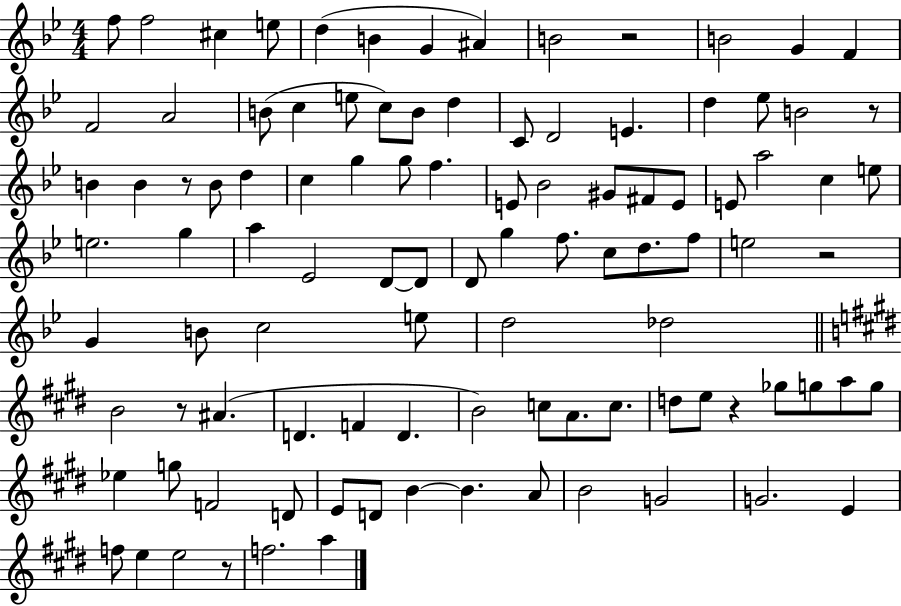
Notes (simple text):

F5/e F5/h C#5/q E5/e D5/q B4/q G4/q A#4/q B4/h R/h B4/h G4/q F4/q F4/h A4/h B4/e C5/q E5/e C5/e B4/e D5/q C4/e D4/h E4/q. D5/q Eb5/e B4/h R/e B4/q B4/q R/e B4/e D5/q C5/q G5/q G5/e F5/q. E4/e Bb4/h G#4/e F#4/e E4/e E4/e A5/h C5/q E5/e E5/h. G5/q A5/q Eb4/h D4/e D4/e D4/e G5/q F5/e. C5/e D5/e. F5/e E5/h R/h G4/q B4/e C5/h E5/e D5/h Db5/h B4/h R/e A#4/q. D4/q. F4/q D4/q. B4/h C5/e A4/e. C5/e. D5/e E5/e R/q Gb5/e G5/e A5/e G5/e Eb5/q G5/e F4/h D4/e E4/e D4/e B4/q B4/q. A4/e B4/h G4/h G4/h. E4/q F5/e E5/q E5/h R/e F5/h. A5/q